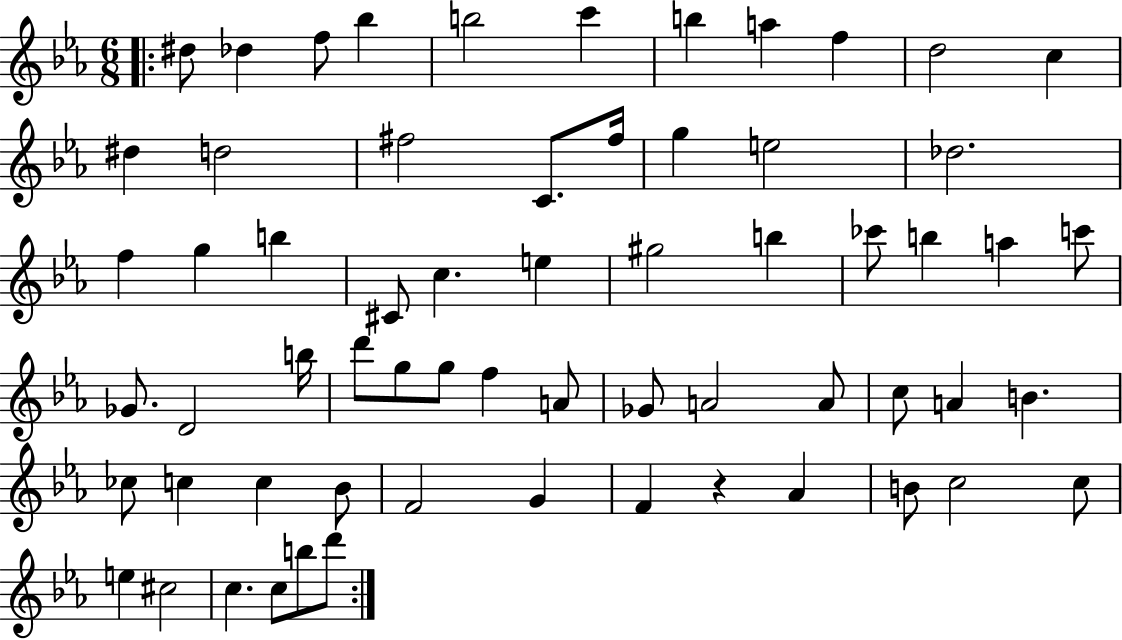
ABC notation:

X:1
T:
M:6/8
L:1/8
K:Eb
|: ^d _d2 f b2 | =b4 c'2 | =b2 =a2 f2 | d4 c2 |
^d2 =d4 | ^f4 C3/2 ^f/2 | g2 =e4 | _d6 |
f2 g2 =b2 | ^C =c3 =e2 | ^g4 =b2 | _c' =b2 =a2 =c' |
_G3/2 D4 =b/2 | d' g g f2 =A | _G =A4 =A | c =A2 =B3 |
_c =c2 =c2 B | F4 G2 | F2 z2 A2 | =B c4 c |
=e2 ^c4 | c3 c =b d' :|